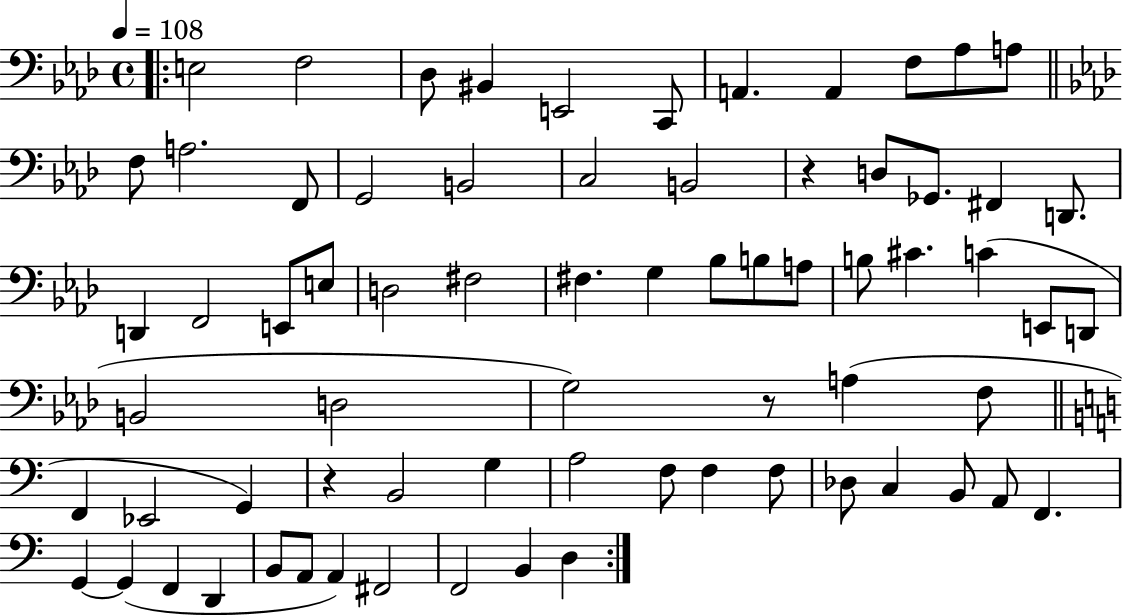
{
  \clef bass
  \time 4/4
  \defaultTimeSignature
  \key aes \major
  \tempo 4 = 108
  \repeat volta 2 { \bar ".|:" e2 f2 | des8 bis,4 e,2 c,8 | a,4. a,4 f8 aes8 a8 | \bar "||" \break \key aes \major f8 a2. f,8 | g,2 b,2 | c2 b,2 | r4 d8 ges,8. fis,4 d,8. | \break d,4 f,2 e,8 e8 | d2 fis2 | fis4. g4 bes8 b8 a8 | b8 cis'4. c'4( e,8 d,8 | \break b,2 d2 | g2) r8 a4( f8 | \bar "||" \break \key a \minor f,4 ees,2 g,4) | r4 b,2 g4 | a2 f8 f4 f8 | des8 c4 b,8 a,8 f,4. | \break g,4~ g,4( f,4 d,4 | b,8 a,8 a,4) fis,2 | f,2 b,4 d4 | }
}